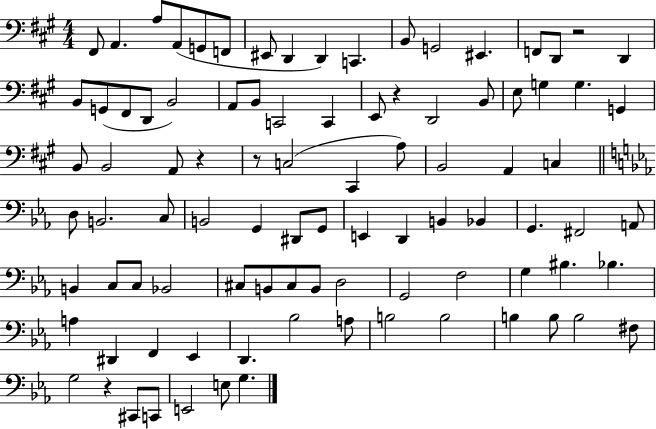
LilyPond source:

{
  \clef bass
  \numericTimeSignature
  \time 4/4
  \key a \major
  fis,8 a,4. a8 a,8( g,8 f,8 | eis,8 d,4 d,4) c,4. | b,8 g,2 eis,4. | f,8 d,8 r2 d,4 | \break b,8 g,8( fis,8 d,8 b,2) | a,8 b,8 c,2 c,4 | e,8 r4 d,2 b,8 | e8 g4 g4. g,4 | \break b,8 b,2 a,8 r4 | r8 c2( cis,4 a8) | b,2 a,4 c4 | \bar "||" \break \key ees \major d8 b,2. c8 | b,2 g,4 dis,8 g,8 | e,4 d,4 b,4 bes,4 | g,4. fis,2 a,8 | \break b,4 c8 c8 bes,2 | cis8 b,8 cis8 b,8 d2 | g,2 f2 | g4 bis4. bes4. | \break a4 dis,4 f,4 ees,4 | d,4. bes2 a8 | b2 b2 | b4 b8 b2 fis8 | \break g2 r4 cis,8 c,8 | e,2 e8 g4. | \bar "|."
}